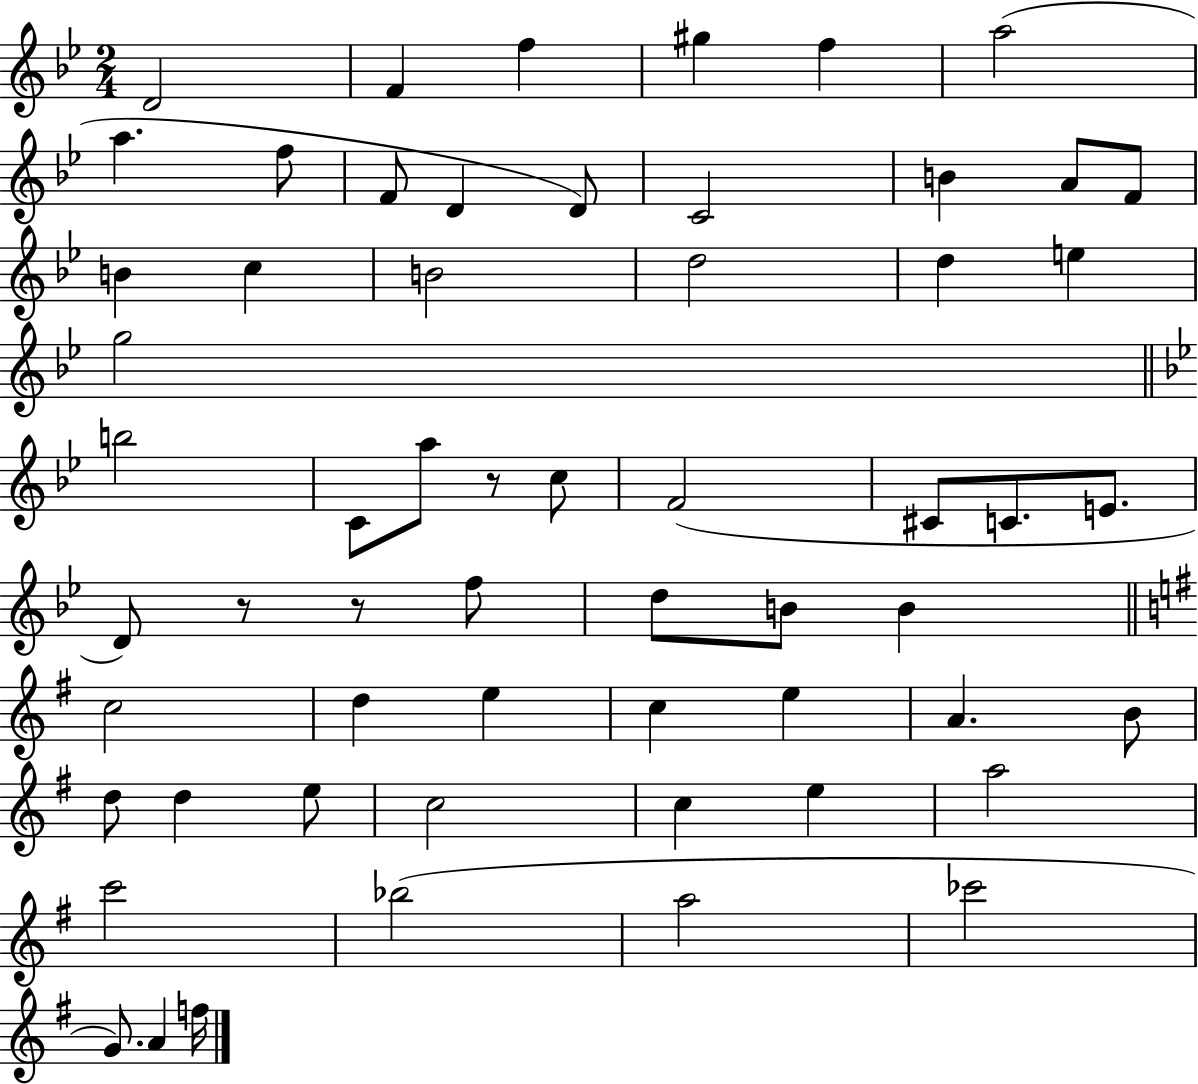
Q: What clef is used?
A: treble